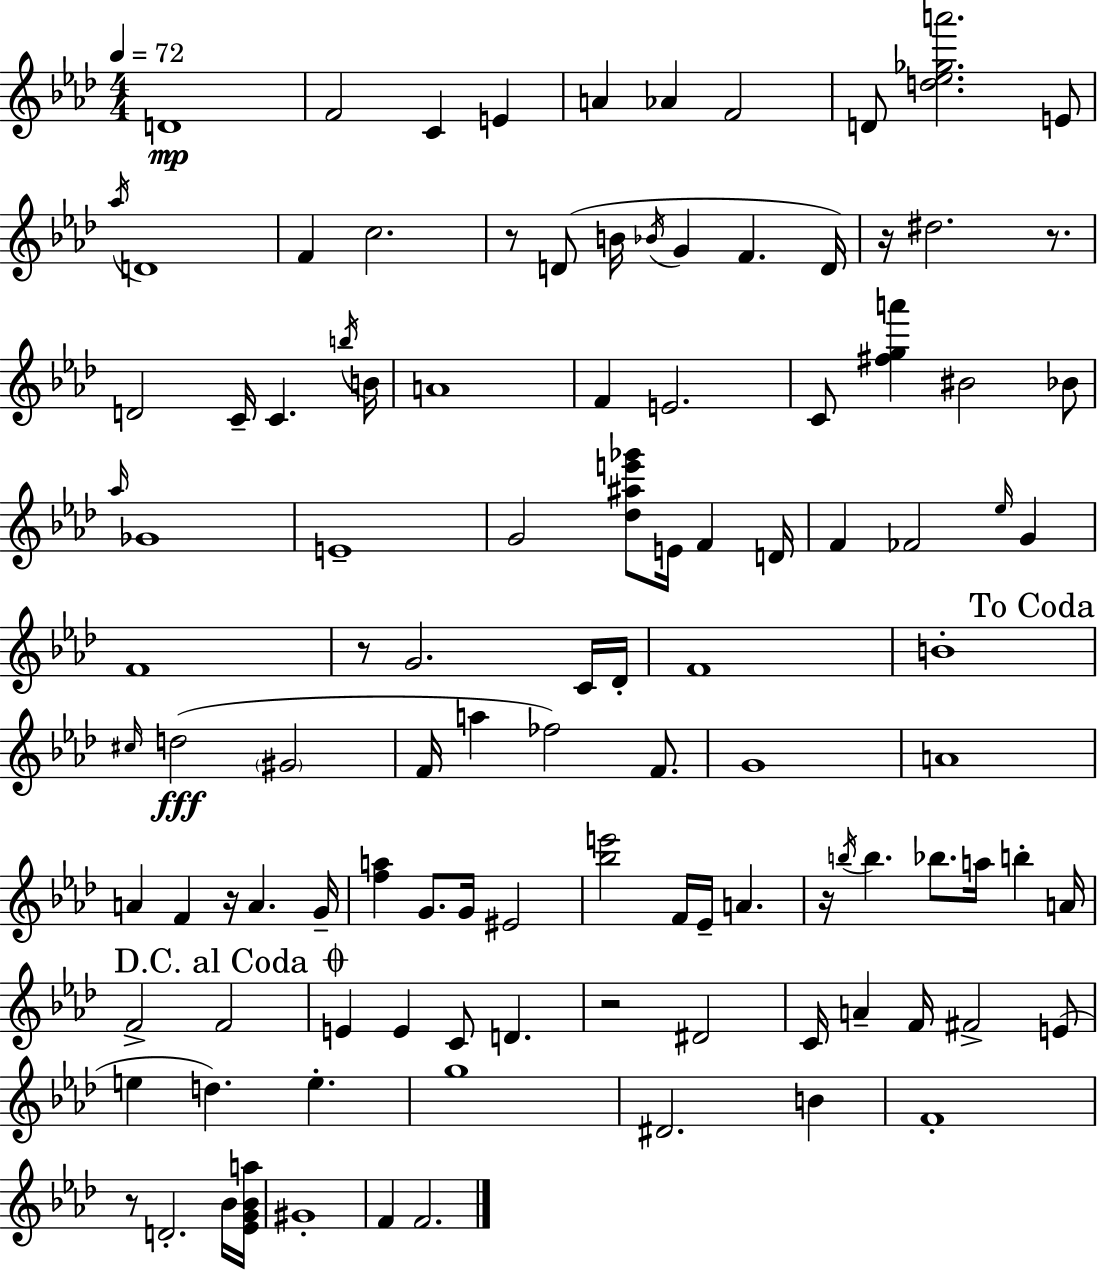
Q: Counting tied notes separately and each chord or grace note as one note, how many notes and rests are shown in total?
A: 111